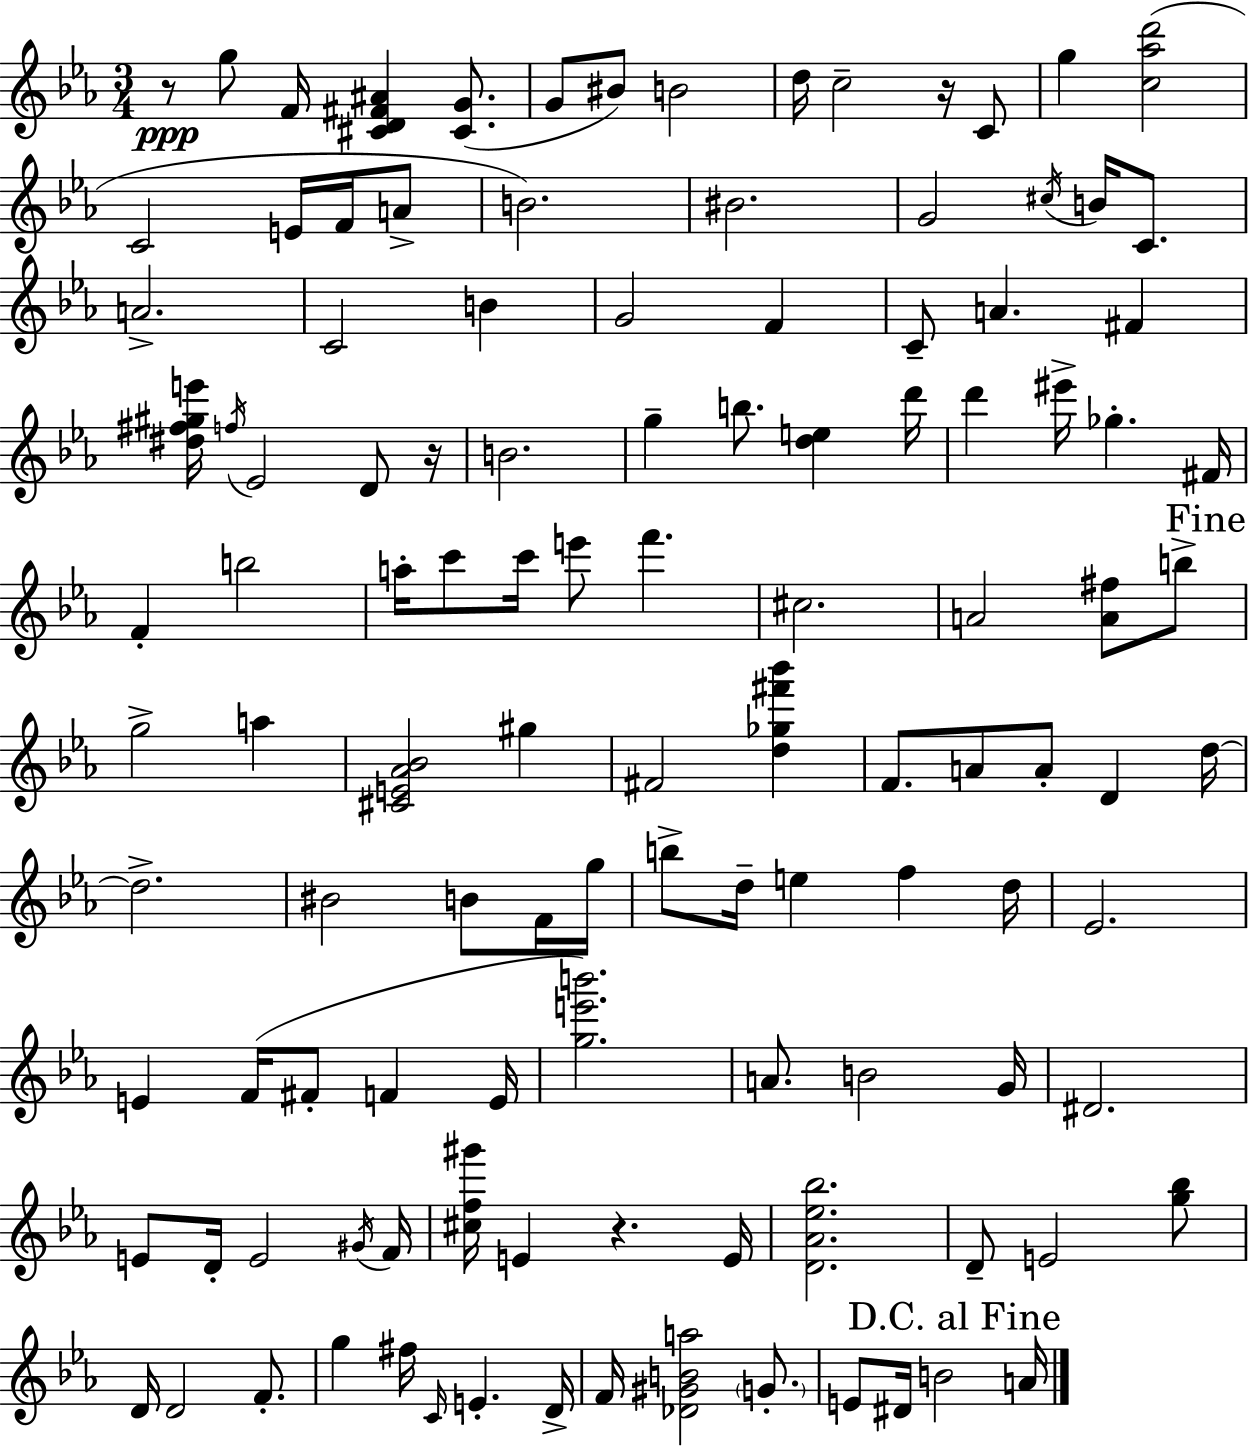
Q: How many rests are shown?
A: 4